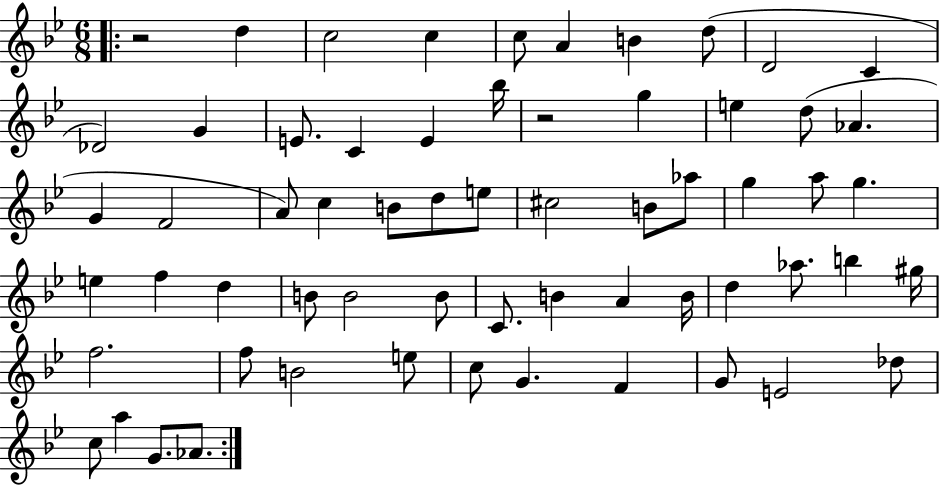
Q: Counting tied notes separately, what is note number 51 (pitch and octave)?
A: C5